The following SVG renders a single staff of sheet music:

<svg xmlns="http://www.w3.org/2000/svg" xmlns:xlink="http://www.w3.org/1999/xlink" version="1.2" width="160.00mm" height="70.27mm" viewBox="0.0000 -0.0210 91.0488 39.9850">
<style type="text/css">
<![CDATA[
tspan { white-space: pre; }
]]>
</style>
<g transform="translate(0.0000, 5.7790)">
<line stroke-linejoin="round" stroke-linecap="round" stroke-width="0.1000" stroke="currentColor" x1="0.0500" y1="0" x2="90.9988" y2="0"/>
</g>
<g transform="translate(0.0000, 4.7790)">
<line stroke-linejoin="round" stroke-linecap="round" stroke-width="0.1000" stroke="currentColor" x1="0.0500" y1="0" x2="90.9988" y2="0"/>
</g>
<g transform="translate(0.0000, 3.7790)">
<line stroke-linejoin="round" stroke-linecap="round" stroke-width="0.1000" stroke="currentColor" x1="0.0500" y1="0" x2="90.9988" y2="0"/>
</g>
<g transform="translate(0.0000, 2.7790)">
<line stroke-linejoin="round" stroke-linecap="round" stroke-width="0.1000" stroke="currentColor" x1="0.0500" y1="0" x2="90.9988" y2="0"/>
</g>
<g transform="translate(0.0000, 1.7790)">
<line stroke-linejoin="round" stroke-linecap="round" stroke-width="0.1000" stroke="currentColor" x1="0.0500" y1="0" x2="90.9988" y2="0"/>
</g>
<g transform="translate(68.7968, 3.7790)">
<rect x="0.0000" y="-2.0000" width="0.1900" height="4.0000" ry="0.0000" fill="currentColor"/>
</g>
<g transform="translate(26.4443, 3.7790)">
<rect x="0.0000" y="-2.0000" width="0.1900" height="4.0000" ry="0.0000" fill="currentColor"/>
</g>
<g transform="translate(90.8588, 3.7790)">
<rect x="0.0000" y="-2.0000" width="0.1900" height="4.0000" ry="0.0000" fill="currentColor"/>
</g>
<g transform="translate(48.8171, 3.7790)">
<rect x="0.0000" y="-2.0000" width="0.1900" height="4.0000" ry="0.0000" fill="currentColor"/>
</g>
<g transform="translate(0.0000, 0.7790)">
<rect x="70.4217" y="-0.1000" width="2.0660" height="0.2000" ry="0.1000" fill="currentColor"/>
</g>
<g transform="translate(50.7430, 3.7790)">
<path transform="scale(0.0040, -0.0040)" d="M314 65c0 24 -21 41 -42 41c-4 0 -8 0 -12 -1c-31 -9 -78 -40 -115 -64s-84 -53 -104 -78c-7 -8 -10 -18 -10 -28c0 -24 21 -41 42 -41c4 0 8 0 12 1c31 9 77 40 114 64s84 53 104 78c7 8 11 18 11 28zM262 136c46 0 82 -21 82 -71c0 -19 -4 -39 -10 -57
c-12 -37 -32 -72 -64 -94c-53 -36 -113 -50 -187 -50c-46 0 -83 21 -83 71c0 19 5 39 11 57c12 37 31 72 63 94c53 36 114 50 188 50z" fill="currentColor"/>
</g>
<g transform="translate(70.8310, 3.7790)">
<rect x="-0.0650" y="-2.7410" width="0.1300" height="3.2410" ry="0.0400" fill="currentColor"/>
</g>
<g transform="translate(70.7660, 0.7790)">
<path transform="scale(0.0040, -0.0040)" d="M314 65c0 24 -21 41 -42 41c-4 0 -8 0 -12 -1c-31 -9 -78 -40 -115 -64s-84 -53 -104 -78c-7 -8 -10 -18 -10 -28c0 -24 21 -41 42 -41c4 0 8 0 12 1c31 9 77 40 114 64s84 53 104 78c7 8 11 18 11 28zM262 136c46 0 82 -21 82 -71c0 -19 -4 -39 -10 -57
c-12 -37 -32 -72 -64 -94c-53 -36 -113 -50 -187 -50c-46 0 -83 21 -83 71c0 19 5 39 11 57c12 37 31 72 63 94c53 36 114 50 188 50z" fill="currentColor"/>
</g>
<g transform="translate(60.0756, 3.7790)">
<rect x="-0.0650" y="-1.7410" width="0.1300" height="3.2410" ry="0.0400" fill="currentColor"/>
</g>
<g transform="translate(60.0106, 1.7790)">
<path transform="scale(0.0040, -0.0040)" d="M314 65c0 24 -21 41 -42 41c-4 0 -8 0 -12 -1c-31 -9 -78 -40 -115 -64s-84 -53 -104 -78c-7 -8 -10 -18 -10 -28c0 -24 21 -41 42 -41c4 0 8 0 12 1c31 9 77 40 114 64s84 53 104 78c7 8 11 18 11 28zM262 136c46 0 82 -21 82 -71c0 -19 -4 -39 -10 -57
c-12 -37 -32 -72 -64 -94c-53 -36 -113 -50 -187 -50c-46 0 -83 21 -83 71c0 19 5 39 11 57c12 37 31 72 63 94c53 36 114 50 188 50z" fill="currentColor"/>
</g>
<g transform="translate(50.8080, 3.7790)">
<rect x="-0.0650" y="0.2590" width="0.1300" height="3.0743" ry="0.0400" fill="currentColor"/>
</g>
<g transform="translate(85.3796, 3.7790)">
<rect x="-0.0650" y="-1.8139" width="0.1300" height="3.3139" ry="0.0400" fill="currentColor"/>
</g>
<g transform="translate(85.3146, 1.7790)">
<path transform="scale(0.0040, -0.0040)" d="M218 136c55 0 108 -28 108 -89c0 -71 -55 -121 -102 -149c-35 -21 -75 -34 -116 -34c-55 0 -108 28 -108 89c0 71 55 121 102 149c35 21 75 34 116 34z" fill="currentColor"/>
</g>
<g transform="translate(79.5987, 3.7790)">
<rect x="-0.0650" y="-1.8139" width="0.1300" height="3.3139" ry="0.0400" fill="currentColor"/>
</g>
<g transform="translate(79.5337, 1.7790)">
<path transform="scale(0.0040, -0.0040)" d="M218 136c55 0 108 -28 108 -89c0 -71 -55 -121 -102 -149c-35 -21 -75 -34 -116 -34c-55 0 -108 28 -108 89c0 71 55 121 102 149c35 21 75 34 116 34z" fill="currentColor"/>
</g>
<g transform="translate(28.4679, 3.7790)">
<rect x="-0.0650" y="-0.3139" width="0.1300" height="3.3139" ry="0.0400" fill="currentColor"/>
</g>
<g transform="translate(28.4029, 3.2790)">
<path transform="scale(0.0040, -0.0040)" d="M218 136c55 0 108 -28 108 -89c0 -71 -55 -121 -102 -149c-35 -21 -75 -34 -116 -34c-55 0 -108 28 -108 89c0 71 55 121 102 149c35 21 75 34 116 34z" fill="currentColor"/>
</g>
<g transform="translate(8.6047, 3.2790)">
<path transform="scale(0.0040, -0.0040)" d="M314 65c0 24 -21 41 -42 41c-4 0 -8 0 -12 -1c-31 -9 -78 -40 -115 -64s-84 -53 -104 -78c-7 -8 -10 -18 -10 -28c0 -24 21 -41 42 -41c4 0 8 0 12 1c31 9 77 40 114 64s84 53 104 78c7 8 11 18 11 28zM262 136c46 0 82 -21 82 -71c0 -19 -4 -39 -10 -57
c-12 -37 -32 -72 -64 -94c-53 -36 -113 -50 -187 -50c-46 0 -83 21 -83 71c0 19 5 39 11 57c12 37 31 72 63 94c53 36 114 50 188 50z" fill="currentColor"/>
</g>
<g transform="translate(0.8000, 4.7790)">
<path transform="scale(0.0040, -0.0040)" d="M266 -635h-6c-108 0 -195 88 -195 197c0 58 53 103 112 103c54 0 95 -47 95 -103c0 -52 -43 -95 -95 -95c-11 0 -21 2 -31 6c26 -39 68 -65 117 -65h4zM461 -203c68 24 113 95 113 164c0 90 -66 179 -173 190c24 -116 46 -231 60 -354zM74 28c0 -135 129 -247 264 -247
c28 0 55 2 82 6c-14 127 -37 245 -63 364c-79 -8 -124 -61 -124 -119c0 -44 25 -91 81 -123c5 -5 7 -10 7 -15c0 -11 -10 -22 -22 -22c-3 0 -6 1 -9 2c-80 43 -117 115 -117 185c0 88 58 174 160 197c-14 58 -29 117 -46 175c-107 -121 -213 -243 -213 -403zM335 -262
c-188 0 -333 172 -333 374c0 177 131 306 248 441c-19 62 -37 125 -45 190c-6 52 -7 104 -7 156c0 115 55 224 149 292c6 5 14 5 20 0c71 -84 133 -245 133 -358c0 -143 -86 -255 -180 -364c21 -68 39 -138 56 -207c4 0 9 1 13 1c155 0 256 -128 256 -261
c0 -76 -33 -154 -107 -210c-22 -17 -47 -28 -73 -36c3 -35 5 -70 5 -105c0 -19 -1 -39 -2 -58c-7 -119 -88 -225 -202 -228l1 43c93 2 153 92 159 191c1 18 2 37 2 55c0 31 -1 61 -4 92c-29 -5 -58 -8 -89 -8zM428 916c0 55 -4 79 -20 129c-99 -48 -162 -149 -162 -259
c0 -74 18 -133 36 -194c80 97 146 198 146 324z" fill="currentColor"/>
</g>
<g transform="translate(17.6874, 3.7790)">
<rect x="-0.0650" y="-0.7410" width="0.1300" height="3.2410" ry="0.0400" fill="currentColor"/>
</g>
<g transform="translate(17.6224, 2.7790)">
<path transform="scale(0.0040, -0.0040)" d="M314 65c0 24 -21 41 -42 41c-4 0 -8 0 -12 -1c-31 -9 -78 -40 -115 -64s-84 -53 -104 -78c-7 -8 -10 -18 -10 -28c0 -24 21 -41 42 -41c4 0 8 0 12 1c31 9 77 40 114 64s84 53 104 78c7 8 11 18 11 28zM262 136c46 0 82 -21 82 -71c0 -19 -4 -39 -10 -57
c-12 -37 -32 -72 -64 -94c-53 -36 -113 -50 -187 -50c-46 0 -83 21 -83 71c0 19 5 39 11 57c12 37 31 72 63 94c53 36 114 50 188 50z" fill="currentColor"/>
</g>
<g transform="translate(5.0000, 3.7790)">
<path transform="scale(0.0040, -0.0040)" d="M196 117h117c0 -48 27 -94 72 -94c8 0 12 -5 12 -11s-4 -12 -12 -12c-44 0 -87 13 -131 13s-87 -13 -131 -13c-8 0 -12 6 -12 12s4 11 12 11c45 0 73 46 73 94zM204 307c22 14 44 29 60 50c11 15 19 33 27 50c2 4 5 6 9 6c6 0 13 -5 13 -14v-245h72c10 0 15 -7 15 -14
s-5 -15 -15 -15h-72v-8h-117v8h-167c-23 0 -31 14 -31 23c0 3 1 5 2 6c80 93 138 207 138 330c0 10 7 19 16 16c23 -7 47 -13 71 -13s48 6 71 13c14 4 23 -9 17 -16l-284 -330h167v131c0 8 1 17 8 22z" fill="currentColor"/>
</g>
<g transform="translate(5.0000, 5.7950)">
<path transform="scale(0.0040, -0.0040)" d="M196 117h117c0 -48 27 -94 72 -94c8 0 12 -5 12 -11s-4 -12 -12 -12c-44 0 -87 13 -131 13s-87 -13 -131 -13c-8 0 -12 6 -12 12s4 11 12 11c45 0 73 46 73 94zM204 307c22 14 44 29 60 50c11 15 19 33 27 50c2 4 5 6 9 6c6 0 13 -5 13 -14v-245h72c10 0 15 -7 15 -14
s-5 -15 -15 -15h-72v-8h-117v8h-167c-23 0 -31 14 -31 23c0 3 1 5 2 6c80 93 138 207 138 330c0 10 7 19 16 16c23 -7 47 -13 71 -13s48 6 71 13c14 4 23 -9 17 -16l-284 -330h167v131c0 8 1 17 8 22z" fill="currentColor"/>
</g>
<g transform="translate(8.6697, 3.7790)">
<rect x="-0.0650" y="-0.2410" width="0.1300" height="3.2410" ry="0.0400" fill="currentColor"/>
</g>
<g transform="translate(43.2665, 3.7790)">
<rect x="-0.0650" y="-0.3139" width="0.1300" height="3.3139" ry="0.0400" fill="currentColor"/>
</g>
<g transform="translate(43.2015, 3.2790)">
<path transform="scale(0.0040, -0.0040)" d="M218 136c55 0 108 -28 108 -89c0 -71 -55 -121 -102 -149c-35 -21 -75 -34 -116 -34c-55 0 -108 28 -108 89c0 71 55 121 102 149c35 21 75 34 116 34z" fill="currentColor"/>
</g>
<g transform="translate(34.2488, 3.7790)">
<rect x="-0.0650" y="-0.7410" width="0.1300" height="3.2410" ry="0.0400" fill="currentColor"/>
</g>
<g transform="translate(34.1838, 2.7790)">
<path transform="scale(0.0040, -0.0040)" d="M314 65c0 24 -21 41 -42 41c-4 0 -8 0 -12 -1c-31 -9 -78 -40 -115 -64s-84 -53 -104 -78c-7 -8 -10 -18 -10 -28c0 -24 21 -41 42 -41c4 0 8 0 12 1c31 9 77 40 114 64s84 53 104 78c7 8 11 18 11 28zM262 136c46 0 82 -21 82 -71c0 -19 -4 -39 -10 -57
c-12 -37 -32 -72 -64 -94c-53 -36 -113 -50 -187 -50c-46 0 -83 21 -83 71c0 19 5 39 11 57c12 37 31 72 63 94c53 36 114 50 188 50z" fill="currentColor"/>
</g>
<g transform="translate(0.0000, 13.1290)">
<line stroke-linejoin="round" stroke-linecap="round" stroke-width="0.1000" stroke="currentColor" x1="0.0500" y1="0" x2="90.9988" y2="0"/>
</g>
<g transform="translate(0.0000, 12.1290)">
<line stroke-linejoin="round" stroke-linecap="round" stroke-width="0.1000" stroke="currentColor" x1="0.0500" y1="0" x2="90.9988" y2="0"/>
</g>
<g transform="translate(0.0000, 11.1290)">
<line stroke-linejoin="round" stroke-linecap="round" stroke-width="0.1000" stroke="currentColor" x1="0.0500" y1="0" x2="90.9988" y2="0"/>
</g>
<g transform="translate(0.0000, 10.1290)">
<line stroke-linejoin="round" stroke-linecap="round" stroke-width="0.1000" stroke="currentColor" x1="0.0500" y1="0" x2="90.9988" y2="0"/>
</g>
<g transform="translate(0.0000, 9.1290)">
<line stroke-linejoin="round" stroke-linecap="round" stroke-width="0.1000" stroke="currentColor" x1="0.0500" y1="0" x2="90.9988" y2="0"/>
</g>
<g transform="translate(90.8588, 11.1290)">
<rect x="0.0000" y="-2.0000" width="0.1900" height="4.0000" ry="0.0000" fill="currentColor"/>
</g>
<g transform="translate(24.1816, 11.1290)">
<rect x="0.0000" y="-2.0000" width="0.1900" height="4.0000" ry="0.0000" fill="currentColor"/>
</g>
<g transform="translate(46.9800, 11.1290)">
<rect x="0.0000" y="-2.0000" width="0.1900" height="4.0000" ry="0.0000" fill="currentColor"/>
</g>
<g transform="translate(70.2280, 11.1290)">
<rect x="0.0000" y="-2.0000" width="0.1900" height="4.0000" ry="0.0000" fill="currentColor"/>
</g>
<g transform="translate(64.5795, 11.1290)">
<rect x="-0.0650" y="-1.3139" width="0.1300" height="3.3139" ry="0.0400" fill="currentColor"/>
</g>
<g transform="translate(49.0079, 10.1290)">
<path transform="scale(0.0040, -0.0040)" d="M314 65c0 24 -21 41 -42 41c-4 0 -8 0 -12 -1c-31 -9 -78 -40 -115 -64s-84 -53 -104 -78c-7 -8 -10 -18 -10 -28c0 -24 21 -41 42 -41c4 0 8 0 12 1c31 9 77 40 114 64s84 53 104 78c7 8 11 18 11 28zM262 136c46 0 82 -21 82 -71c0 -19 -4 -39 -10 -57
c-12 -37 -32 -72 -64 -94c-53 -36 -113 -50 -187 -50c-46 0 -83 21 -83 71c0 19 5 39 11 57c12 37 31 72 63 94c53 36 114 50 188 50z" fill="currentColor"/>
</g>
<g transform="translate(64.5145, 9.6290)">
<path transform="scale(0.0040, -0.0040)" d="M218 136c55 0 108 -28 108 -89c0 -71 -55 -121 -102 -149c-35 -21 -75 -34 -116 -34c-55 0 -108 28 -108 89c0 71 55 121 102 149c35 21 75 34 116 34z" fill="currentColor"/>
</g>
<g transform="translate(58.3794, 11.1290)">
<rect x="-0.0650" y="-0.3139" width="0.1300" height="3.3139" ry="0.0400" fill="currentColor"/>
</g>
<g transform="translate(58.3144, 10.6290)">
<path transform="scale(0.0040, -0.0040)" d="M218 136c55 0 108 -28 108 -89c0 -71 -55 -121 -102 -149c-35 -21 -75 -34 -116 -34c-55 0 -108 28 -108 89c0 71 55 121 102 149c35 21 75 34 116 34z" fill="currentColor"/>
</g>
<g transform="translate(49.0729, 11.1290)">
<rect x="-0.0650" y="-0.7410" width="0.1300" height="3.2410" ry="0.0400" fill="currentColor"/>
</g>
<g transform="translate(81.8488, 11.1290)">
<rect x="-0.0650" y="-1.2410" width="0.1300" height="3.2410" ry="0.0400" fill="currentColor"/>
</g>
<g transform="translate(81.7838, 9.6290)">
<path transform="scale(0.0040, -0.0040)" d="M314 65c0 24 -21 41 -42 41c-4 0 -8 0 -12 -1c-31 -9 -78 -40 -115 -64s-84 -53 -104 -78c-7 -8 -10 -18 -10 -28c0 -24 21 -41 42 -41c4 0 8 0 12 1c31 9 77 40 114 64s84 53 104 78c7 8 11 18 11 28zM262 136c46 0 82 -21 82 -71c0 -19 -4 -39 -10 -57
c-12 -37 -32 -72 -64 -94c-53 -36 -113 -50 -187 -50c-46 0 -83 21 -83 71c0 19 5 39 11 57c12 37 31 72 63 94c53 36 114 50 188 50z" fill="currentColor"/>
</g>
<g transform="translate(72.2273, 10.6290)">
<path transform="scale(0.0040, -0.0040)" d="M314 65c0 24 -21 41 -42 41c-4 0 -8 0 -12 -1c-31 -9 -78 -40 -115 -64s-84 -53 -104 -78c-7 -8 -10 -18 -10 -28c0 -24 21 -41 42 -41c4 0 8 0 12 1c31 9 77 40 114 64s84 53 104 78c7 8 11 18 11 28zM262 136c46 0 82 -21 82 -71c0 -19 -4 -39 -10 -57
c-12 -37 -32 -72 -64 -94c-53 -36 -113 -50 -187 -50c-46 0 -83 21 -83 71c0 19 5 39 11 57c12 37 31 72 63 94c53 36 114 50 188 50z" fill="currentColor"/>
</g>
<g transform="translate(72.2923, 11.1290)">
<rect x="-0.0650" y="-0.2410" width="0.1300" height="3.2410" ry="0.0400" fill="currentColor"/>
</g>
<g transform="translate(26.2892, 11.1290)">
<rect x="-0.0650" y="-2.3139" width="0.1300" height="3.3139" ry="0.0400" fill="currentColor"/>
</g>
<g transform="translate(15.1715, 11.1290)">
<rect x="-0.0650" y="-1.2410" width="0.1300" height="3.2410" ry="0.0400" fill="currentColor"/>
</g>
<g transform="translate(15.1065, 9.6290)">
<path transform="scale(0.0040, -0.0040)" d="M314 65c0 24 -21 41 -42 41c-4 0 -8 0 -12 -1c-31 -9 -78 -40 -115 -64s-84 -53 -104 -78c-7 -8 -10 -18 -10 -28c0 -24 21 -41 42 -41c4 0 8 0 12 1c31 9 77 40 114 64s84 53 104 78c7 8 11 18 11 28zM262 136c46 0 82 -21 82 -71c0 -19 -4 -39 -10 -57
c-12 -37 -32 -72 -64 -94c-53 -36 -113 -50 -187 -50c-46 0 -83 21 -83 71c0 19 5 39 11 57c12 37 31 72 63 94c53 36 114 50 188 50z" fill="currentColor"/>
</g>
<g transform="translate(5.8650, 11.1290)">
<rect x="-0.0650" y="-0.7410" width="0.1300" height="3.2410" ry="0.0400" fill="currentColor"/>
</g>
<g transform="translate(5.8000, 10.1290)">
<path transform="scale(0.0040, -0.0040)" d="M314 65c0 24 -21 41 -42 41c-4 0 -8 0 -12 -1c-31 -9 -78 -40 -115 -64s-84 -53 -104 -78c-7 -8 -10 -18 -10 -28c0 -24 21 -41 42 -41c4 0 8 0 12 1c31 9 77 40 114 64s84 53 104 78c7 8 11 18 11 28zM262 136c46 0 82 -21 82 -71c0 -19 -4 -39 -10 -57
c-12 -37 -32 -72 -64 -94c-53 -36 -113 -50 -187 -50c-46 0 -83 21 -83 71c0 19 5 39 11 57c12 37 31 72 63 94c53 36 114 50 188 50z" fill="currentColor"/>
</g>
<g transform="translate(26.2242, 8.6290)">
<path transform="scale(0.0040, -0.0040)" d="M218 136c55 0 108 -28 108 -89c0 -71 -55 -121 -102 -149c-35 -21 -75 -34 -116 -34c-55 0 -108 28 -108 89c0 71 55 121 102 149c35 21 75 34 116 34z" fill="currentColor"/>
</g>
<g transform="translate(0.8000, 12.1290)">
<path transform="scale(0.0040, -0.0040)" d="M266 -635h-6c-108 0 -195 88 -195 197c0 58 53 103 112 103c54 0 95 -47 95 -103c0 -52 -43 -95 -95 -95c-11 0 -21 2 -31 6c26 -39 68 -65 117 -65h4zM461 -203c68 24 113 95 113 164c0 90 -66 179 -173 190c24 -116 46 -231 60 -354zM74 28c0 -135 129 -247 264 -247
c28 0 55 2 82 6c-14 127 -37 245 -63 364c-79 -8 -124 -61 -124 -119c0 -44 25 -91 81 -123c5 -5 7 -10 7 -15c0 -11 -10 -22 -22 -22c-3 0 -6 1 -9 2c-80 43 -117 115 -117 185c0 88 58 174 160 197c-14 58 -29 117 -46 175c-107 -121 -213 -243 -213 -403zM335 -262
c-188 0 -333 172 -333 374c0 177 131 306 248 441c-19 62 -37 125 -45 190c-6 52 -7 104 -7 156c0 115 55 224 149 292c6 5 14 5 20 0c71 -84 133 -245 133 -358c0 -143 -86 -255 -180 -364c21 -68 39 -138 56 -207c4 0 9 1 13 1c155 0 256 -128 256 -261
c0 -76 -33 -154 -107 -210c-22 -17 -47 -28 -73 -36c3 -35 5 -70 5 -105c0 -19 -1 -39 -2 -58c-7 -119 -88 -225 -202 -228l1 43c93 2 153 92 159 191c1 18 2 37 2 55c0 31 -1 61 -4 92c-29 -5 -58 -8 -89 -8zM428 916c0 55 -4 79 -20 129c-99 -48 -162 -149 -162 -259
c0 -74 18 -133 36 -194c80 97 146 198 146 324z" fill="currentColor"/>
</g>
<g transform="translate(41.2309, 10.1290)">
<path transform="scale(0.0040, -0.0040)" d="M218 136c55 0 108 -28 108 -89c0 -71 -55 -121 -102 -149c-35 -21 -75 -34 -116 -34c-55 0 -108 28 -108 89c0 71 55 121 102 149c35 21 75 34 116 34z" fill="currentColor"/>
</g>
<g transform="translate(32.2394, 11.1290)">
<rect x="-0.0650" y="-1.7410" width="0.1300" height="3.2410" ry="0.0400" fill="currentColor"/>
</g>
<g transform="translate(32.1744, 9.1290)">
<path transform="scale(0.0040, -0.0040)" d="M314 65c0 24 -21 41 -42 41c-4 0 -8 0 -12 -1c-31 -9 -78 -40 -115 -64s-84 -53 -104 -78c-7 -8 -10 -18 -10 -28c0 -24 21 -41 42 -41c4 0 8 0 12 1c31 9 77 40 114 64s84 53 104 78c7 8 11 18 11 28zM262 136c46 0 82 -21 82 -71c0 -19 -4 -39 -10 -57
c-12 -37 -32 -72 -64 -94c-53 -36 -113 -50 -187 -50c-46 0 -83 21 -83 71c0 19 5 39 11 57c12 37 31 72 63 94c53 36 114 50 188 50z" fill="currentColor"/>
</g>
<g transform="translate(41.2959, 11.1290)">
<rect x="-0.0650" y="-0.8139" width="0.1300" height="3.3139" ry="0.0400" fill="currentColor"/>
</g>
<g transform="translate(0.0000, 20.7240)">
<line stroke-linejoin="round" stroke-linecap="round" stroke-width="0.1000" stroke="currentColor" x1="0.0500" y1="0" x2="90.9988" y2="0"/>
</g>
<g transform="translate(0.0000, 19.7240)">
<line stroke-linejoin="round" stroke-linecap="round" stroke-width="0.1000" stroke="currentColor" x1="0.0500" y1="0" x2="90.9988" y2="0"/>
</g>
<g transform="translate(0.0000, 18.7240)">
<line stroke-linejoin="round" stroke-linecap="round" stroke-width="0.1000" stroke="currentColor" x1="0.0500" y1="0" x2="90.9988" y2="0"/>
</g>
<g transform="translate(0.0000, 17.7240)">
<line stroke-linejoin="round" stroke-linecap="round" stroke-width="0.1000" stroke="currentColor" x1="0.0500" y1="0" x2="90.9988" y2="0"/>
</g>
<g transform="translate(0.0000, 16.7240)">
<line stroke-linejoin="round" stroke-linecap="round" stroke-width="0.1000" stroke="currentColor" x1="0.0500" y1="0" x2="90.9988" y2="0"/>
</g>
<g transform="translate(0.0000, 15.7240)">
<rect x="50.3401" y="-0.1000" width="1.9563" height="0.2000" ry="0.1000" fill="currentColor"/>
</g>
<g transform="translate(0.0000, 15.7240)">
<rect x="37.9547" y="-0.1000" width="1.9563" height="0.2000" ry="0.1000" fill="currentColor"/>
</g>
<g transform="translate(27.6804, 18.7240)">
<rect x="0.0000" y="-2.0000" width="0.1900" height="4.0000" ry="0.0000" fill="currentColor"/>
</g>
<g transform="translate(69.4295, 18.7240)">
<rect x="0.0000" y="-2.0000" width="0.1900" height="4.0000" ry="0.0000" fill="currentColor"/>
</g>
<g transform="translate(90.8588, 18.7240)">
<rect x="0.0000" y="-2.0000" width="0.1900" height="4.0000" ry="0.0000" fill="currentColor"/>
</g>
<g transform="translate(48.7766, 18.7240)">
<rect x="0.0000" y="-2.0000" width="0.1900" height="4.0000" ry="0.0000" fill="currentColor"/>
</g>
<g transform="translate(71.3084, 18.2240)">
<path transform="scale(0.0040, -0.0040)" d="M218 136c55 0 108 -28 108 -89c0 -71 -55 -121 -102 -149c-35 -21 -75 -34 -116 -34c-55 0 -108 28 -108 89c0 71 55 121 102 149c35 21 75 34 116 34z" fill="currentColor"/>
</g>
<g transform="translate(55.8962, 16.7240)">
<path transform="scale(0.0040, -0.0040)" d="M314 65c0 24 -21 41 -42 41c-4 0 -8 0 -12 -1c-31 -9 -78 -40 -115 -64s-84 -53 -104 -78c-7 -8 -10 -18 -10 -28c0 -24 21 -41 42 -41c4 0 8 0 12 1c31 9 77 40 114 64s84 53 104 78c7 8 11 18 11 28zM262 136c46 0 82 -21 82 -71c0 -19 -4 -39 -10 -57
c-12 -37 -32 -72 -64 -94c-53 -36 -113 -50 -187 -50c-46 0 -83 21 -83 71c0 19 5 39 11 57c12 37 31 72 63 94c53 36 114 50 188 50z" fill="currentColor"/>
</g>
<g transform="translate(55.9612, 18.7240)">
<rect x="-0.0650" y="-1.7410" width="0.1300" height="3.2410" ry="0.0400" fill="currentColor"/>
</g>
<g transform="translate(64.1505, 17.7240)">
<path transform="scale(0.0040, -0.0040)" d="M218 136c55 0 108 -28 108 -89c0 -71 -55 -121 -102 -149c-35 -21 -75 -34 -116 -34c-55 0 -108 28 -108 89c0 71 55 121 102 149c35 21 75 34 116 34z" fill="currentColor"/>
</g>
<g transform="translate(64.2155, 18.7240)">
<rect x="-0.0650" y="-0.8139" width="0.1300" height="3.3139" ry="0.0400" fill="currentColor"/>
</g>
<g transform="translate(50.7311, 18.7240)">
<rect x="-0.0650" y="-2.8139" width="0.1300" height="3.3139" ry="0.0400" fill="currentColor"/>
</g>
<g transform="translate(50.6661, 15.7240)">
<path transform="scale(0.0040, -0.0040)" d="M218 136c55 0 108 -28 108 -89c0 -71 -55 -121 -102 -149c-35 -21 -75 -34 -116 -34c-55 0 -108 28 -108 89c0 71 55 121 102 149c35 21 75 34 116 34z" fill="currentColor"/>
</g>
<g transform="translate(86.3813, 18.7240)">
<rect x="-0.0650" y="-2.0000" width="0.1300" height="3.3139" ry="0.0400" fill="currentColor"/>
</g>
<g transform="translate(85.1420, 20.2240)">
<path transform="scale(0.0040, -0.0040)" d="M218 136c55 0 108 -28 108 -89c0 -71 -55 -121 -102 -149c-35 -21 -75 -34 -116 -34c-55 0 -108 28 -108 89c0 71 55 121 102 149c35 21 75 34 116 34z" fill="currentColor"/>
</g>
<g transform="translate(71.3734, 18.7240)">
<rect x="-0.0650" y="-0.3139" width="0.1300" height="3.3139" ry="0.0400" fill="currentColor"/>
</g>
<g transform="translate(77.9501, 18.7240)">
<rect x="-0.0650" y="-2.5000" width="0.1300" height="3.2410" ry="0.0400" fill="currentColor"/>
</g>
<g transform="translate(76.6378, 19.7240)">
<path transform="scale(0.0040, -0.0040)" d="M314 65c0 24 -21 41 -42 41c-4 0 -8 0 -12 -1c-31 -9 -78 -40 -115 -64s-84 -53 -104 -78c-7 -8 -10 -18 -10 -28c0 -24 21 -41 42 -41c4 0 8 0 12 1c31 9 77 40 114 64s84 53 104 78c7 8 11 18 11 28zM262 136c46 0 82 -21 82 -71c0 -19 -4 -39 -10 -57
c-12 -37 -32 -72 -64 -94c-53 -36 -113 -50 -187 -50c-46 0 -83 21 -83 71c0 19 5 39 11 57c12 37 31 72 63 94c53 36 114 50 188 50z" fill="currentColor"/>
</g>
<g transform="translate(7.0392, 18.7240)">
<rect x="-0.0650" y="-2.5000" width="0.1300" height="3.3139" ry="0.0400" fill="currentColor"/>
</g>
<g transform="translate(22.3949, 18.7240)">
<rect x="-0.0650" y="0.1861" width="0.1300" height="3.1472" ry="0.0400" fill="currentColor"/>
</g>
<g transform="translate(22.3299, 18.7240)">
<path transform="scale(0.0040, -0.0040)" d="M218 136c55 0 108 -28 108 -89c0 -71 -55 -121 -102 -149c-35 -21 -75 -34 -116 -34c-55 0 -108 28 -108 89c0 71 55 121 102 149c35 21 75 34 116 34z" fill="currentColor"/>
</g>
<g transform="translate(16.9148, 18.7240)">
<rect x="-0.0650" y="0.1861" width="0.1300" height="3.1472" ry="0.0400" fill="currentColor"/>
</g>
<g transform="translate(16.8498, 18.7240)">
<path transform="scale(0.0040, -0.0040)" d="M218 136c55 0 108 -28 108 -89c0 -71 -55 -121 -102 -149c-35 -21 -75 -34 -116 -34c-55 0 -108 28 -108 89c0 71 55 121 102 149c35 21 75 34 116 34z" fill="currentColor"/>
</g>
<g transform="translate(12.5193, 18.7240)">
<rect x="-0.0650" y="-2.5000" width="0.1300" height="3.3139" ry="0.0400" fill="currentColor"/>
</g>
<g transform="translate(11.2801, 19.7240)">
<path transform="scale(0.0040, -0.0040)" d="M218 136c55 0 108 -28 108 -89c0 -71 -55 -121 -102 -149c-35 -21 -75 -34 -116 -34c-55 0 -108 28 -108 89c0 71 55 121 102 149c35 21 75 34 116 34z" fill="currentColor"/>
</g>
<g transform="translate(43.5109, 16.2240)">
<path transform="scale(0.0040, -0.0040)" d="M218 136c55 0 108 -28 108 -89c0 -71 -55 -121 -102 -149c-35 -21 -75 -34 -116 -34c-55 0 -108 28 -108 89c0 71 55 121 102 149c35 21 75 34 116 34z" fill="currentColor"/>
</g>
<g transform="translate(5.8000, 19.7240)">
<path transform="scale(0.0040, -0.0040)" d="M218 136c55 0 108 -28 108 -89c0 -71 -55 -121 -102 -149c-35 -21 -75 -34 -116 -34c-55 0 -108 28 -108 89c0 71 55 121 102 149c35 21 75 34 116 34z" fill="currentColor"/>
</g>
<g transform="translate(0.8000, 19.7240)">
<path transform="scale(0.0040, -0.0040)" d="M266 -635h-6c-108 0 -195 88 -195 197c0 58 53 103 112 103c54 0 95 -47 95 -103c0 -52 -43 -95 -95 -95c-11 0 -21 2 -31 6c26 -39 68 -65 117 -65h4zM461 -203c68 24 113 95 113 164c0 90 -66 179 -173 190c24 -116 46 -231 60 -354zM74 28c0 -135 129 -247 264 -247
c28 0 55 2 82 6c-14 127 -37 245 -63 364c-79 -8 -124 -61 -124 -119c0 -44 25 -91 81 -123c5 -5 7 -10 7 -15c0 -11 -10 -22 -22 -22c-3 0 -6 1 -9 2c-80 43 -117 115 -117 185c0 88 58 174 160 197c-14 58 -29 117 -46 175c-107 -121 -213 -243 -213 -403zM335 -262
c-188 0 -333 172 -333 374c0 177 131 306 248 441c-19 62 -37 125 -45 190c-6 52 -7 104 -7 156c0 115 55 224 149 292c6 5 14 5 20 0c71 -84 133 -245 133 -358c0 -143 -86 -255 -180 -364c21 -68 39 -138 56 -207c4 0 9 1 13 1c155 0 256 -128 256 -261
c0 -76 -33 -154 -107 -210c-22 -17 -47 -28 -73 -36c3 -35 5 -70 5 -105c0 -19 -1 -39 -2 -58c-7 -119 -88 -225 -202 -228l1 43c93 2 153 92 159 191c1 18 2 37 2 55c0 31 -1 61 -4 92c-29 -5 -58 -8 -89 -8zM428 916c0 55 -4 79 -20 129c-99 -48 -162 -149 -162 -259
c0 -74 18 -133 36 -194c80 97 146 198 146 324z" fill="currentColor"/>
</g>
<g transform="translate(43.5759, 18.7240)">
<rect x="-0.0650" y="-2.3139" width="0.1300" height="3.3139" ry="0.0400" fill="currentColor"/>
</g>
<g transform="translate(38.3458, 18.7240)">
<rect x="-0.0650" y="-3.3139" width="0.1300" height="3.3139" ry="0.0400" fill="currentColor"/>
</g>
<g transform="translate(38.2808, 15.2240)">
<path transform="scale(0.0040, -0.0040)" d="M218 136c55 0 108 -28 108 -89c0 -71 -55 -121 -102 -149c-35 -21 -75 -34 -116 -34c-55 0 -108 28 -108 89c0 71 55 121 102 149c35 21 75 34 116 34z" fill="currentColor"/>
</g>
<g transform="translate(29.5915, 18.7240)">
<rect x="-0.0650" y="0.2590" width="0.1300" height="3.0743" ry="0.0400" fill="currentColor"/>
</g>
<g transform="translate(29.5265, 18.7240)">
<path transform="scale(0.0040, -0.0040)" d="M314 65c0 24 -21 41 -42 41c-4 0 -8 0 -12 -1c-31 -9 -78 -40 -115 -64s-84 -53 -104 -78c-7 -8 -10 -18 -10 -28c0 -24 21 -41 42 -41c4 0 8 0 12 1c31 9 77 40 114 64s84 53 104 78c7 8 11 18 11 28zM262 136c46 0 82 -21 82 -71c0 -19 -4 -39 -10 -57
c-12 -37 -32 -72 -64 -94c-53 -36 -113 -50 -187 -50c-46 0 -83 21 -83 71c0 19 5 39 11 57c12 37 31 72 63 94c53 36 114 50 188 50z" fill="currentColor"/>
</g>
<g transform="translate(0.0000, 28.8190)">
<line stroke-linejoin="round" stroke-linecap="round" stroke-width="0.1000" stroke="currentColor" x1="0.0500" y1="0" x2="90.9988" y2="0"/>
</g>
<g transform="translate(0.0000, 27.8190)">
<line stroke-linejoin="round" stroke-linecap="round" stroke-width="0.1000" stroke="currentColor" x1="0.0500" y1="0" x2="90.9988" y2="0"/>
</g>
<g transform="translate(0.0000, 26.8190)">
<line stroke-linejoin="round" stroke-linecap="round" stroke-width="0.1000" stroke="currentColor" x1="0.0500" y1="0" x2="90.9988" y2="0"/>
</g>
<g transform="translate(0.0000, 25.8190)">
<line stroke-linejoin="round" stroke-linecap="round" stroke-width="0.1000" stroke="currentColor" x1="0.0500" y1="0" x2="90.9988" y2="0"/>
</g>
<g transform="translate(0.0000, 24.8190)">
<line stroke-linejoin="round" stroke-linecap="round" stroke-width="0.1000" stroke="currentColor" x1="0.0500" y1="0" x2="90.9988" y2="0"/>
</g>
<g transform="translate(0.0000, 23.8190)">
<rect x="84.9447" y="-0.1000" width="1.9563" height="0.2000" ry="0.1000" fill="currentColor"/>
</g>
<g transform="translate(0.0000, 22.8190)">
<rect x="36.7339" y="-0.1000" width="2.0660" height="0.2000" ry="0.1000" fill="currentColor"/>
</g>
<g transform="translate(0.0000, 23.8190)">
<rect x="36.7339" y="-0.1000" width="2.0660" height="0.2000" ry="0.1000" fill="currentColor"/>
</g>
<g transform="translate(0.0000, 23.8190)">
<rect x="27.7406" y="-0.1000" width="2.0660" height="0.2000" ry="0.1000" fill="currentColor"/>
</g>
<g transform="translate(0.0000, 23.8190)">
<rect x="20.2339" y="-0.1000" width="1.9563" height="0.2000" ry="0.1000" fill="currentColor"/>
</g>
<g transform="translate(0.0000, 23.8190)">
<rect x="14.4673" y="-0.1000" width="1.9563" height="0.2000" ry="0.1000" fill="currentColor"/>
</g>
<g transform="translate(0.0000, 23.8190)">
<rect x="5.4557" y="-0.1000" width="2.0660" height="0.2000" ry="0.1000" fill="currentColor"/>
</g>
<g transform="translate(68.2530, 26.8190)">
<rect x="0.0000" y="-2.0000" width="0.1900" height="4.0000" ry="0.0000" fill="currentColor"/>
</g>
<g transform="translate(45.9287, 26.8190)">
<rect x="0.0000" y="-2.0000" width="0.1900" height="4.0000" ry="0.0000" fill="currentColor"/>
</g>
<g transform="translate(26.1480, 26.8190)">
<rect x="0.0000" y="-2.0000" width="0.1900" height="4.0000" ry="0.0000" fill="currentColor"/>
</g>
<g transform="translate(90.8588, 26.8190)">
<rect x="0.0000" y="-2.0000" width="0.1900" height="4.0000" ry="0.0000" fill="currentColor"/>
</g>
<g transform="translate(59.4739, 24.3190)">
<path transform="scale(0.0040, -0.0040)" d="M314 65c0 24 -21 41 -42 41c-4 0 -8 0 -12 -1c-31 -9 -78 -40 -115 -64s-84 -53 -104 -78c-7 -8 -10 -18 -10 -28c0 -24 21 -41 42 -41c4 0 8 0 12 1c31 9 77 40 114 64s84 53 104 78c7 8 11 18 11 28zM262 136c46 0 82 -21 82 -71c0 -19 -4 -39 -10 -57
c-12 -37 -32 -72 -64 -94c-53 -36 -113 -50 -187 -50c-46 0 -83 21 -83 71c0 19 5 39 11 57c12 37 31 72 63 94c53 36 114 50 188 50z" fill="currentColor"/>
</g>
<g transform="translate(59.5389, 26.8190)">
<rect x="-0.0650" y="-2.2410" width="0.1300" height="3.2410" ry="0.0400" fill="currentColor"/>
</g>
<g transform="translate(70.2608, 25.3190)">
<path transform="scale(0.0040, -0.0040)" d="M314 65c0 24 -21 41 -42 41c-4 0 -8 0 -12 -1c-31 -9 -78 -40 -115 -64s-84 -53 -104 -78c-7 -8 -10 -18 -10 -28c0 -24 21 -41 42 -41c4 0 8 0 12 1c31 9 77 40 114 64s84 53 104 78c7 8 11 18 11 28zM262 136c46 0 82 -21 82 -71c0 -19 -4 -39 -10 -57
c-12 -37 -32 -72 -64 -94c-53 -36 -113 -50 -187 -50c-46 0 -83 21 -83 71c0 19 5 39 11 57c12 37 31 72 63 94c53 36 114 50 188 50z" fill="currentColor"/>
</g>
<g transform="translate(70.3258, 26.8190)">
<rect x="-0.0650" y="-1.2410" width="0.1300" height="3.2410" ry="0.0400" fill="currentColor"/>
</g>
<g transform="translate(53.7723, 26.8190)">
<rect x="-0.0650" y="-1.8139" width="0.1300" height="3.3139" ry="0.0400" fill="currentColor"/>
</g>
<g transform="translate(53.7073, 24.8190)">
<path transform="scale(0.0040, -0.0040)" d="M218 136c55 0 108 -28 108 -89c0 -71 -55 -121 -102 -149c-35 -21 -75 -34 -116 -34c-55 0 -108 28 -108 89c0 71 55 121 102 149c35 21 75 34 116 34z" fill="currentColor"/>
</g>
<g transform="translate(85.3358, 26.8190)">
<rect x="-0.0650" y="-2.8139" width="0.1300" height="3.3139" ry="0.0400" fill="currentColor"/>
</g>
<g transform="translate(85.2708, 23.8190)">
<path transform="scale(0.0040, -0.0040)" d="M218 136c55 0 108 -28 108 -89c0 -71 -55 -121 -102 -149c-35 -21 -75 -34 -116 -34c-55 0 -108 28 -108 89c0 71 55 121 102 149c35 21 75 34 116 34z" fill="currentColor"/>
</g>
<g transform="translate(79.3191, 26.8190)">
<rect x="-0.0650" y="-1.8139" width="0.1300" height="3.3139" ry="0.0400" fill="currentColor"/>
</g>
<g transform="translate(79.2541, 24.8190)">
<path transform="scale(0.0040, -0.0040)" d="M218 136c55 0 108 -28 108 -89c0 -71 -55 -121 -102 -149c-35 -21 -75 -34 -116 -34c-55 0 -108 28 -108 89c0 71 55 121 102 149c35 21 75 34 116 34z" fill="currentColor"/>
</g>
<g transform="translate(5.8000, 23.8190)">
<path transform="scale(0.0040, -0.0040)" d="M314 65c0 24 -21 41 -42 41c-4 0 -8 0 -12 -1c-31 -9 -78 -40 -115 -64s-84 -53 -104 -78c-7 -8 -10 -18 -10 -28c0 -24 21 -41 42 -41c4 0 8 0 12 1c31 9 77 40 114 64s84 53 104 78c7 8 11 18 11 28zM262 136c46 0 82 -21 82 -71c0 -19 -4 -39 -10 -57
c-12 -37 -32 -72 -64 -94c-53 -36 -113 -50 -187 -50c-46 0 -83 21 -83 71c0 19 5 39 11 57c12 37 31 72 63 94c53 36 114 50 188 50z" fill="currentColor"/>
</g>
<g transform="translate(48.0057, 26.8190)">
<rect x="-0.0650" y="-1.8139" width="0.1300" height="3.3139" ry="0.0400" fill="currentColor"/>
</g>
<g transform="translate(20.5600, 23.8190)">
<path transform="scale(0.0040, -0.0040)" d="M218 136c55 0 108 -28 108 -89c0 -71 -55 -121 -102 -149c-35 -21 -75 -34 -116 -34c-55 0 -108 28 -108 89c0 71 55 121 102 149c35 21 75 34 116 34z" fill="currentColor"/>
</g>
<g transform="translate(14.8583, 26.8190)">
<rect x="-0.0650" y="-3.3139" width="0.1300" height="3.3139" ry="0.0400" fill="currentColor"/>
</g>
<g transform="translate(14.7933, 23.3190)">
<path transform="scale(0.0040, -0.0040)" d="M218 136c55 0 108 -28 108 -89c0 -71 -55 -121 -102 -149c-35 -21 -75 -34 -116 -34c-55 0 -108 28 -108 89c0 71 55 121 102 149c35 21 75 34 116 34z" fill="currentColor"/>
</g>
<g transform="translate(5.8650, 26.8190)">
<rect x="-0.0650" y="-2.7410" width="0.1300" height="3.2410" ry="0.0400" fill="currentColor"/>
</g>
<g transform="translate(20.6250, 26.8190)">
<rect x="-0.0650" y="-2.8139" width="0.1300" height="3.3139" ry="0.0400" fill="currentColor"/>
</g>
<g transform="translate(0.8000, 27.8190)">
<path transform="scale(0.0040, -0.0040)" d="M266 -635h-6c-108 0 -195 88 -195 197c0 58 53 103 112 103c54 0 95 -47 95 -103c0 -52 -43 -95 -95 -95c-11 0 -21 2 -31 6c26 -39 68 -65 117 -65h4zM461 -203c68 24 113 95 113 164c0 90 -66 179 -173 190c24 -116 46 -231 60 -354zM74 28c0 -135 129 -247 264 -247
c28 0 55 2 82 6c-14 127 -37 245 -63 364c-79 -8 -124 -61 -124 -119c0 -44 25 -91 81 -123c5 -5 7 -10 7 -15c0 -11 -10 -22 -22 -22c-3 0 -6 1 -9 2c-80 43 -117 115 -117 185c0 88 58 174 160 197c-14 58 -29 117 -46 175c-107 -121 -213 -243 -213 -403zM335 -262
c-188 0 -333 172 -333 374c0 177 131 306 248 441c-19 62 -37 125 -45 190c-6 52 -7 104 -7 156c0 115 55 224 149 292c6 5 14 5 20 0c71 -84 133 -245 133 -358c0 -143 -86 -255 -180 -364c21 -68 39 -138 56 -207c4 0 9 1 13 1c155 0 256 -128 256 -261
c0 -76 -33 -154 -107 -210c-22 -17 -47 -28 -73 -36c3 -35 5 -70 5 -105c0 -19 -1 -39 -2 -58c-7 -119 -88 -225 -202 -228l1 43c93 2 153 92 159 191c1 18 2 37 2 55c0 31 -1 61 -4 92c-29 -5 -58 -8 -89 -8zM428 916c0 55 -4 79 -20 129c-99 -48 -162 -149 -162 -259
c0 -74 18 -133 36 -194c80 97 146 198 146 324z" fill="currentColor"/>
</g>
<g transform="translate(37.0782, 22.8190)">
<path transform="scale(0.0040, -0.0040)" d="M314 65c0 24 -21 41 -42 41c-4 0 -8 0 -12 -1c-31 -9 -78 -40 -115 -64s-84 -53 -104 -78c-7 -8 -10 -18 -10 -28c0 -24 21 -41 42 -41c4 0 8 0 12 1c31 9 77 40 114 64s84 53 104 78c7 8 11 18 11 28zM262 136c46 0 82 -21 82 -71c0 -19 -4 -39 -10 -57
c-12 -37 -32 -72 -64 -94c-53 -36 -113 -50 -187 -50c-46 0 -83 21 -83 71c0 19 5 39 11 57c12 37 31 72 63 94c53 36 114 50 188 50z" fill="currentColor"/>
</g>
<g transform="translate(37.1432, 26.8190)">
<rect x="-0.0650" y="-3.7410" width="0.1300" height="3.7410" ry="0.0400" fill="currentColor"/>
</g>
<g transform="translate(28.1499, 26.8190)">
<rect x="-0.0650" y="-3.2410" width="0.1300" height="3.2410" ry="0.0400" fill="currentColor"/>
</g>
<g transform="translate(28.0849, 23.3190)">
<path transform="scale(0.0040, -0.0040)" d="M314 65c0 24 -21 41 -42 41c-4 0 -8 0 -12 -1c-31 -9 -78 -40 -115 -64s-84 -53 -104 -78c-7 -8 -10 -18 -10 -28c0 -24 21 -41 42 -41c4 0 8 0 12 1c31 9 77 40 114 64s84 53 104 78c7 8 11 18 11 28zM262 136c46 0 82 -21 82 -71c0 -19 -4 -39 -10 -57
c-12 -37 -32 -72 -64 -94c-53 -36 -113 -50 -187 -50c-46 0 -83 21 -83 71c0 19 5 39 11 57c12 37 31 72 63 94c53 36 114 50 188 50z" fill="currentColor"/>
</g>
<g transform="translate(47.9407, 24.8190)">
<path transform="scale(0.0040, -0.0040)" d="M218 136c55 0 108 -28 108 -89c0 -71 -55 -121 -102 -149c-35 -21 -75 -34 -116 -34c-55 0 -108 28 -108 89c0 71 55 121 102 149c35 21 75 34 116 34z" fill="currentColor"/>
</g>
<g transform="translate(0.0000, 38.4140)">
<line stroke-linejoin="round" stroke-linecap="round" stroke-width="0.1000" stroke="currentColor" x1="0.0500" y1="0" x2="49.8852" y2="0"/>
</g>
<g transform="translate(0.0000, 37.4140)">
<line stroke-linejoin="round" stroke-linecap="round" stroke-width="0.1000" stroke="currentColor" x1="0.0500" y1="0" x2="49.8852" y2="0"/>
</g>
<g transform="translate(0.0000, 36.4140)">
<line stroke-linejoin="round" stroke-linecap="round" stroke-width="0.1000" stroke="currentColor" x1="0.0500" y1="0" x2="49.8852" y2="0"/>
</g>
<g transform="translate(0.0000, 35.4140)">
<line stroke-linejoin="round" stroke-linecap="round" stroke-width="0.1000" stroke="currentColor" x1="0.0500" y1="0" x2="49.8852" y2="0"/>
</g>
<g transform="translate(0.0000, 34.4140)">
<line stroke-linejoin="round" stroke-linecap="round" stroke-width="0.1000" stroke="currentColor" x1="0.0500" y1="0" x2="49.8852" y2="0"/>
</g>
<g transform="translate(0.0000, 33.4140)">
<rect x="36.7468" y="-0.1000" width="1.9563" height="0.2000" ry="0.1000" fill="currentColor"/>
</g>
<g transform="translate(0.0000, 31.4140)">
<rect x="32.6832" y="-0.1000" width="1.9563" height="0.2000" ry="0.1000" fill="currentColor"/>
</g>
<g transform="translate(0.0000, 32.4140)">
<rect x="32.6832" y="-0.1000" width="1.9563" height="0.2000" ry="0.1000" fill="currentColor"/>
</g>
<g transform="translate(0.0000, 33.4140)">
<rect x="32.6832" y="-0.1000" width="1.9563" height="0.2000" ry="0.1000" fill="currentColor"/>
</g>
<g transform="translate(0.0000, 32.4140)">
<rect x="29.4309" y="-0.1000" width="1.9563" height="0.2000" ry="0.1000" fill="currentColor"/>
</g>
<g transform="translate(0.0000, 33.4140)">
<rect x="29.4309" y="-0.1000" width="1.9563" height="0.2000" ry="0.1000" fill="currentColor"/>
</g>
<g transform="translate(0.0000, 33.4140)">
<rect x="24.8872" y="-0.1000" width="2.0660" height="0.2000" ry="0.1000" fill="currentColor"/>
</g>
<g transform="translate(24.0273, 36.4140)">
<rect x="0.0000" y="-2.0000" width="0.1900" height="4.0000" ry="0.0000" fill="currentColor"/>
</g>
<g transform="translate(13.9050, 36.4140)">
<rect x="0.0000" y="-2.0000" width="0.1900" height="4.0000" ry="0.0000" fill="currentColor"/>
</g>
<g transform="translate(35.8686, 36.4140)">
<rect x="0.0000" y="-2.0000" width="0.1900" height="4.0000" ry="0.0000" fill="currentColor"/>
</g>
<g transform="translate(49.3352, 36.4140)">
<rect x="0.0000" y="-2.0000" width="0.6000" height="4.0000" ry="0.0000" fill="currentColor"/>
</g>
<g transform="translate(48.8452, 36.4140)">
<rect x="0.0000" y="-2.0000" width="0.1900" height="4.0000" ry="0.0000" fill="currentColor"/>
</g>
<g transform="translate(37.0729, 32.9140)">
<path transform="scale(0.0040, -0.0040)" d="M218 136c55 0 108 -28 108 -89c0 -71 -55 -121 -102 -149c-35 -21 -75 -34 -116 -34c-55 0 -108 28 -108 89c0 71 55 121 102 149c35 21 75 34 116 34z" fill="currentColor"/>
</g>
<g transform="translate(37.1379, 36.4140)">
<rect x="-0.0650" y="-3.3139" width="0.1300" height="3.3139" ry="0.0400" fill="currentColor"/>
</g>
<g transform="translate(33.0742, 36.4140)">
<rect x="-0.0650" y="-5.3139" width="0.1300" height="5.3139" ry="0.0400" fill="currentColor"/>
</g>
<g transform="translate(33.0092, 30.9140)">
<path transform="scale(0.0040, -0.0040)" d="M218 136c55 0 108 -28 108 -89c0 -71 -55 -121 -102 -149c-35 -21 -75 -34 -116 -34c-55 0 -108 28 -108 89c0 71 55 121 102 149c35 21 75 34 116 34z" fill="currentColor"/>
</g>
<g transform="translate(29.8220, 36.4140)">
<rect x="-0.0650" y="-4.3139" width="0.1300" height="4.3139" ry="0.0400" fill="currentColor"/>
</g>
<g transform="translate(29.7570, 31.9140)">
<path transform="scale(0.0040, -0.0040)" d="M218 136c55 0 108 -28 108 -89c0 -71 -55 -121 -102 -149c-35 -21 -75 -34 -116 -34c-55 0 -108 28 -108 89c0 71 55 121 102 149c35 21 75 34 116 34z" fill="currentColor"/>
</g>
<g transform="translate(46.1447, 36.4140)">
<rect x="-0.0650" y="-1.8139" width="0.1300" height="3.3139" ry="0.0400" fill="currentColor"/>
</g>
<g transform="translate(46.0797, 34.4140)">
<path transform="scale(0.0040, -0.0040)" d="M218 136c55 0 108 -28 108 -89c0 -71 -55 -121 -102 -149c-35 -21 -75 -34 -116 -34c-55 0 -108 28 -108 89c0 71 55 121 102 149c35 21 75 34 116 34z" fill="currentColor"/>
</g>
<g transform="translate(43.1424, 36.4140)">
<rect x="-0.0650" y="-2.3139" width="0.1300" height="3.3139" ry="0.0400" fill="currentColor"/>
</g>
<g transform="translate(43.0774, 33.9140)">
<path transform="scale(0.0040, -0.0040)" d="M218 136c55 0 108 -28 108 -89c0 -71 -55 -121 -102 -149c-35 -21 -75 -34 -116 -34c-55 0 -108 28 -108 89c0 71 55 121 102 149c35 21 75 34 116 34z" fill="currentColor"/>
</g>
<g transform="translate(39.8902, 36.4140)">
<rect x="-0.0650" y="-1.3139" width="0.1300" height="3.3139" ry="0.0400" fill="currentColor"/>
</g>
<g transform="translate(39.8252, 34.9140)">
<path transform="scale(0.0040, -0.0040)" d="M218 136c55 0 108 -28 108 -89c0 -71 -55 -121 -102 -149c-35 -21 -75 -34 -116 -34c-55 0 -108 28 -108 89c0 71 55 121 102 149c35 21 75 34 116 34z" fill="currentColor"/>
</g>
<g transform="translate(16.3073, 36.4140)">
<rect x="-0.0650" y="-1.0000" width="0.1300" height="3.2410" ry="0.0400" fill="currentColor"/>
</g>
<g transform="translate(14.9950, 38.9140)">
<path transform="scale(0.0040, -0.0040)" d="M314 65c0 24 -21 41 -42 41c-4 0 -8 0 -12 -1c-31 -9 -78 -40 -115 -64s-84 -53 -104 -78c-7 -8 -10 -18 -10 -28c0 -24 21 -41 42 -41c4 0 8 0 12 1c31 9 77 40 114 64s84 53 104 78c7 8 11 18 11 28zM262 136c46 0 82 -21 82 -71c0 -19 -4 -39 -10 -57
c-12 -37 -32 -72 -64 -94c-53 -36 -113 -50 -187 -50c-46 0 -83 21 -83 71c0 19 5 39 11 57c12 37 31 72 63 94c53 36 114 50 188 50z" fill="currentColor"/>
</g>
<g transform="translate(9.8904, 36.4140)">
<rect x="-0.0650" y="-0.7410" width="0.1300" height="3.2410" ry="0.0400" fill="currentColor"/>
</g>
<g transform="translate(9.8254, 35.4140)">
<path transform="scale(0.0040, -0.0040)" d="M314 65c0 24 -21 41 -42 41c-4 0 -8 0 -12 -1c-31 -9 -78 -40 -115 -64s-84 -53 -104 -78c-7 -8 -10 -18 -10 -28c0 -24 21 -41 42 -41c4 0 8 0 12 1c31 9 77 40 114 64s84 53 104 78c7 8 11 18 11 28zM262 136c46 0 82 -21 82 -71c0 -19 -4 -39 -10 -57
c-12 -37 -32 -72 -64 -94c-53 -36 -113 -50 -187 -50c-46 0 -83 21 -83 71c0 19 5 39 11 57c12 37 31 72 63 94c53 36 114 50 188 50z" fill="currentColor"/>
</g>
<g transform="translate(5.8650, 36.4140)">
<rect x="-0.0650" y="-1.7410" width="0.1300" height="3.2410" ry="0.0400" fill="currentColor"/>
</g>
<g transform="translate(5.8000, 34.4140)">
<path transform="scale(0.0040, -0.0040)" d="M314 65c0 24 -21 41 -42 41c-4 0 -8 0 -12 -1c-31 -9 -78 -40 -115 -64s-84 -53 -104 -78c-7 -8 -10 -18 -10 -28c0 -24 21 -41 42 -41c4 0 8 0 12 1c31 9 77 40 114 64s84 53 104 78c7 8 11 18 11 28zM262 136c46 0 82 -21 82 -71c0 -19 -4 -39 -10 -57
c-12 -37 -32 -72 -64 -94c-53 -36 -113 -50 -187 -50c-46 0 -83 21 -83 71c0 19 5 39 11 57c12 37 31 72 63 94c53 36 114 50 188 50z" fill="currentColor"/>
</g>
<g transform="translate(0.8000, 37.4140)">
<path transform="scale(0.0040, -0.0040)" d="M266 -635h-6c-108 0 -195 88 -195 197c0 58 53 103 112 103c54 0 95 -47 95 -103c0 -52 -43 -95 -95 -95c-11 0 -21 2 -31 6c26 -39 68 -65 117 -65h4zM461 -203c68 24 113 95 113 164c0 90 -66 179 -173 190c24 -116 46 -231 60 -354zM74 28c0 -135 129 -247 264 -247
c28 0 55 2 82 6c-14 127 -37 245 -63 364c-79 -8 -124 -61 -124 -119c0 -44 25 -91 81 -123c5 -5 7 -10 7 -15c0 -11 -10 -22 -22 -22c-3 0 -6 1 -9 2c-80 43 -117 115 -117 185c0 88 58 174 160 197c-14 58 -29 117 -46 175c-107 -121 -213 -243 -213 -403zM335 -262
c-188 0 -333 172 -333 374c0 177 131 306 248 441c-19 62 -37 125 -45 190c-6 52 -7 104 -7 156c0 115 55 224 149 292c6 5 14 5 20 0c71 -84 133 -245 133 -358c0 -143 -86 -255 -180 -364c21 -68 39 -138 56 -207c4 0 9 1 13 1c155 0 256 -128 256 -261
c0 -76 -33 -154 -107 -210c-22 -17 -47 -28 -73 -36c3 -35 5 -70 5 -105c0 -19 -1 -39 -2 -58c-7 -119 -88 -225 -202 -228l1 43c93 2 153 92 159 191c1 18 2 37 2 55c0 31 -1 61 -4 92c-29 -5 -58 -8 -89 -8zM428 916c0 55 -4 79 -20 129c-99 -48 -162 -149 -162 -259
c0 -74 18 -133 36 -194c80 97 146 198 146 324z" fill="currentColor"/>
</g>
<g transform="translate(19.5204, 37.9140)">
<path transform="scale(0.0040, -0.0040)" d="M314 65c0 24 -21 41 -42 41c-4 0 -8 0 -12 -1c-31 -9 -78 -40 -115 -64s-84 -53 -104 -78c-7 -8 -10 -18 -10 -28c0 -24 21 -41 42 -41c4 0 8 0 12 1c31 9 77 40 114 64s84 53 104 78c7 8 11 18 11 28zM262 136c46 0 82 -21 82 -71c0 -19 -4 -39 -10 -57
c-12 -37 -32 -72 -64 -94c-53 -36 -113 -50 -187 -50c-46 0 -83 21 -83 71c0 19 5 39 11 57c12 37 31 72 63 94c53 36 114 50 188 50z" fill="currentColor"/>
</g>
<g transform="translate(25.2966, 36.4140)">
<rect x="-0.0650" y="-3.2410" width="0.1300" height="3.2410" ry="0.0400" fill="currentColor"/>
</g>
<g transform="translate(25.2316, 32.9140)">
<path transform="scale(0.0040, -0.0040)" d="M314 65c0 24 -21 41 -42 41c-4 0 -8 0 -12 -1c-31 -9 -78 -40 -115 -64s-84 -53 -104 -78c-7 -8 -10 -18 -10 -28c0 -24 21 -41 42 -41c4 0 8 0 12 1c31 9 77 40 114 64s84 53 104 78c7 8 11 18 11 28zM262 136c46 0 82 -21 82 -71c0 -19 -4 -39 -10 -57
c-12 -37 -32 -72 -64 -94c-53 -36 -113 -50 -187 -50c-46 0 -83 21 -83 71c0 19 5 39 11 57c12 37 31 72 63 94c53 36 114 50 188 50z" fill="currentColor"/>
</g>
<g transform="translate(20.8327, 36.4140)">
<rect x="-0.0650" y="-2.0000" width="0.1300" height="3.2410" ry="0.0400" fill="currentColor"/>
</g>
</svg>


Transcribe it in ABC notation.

X:1
T:
M:4/4
L:1/8
K:C
c4 d4 | c2 d4 c2 | B4 f4 | a4 f2 f2 |
d4 e4 | g2 f4 d2 | d4 c2 e2 | c4 e4 |
G2 G2 B2 B2 | B4 b2 g2 | a2 f4 d2 | c2 G4 F2 |
a4 b2 a2 | b4 c'4 | f2 f2 g4 | e4 f2 a2 |
f4 d4 | D4 F4 | b4 d'2 f'2 | b2 e2 g2 f2 |]